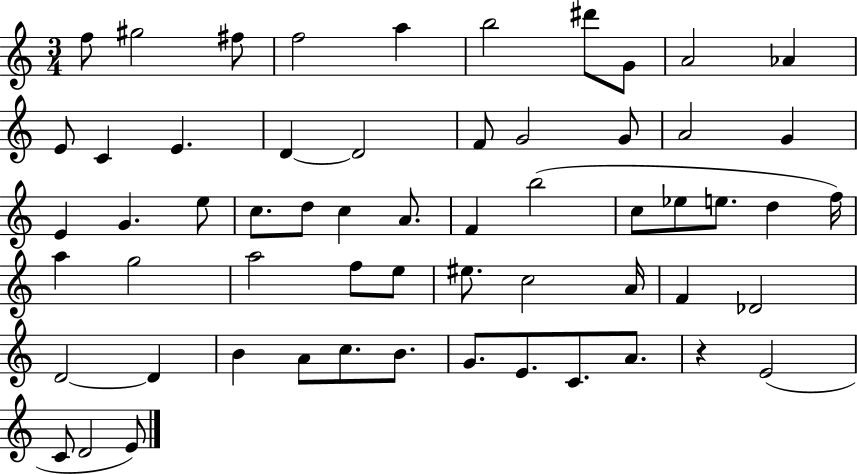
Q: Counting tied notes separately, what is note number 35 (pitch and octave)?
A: A5